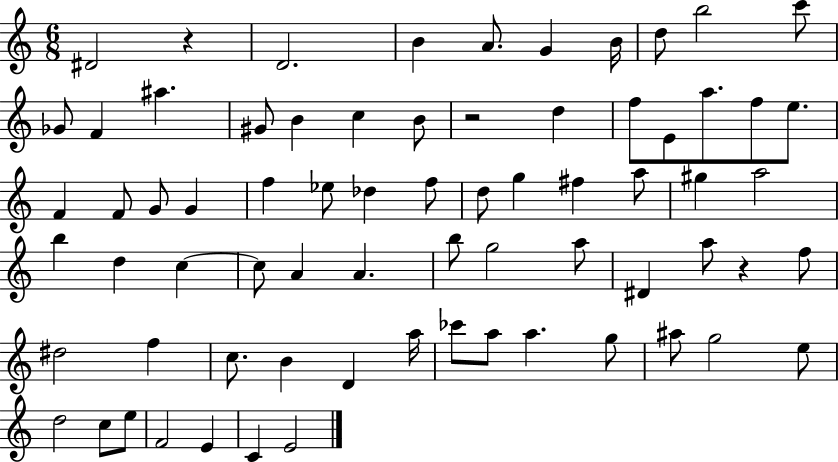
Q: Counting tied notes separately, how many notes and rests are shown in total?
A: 71